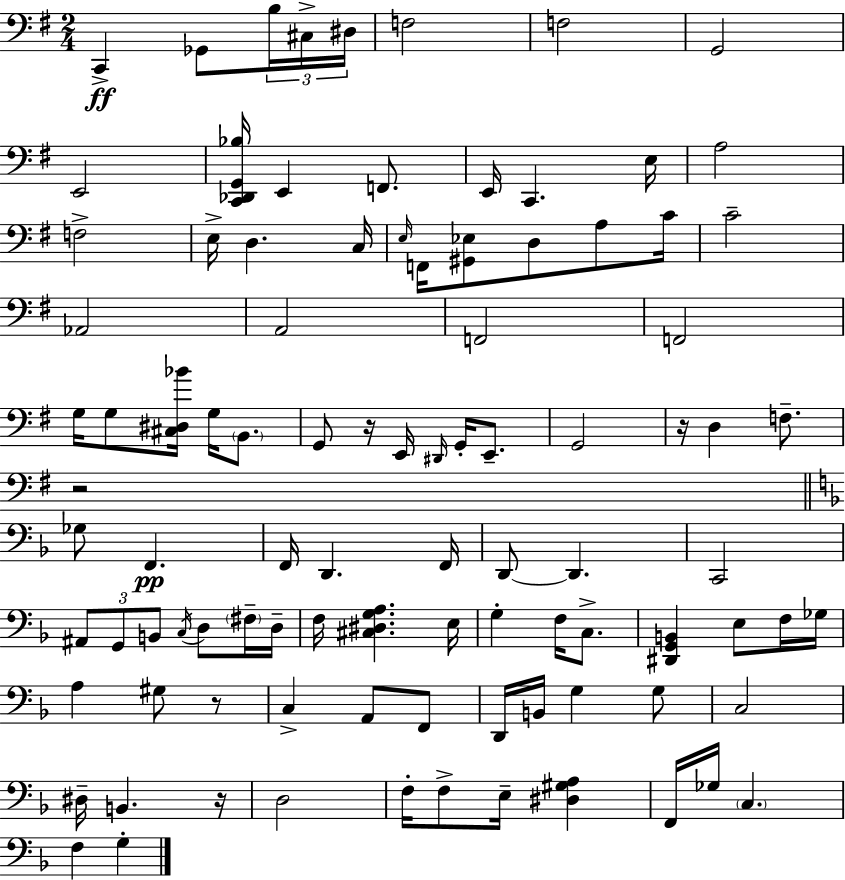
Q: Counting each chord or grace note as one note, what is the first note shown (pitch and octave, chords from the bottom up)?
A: C2